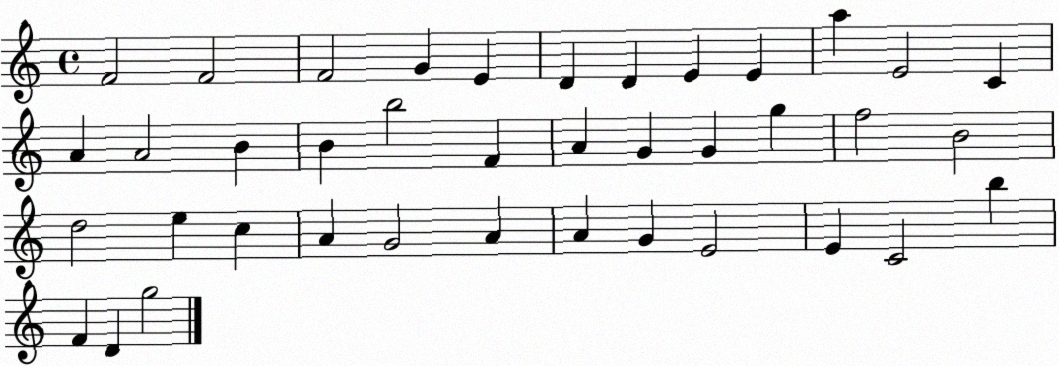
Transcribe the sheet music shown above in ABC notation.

X:1
T:
M:C
L:1/8
K:C
F4 F4 | F4 G2 E2 | D2 D2 E2 E2 | a2 E4 C2 |
A2 A4 B2 | B2 b4 F2 | A2 G2 G2 g2 | f4 B4 |
d4 e2 c2 | A2 G4 A2 | A2 G2 E4 | E2 C4 b2 |
F2 D2 g4 |]